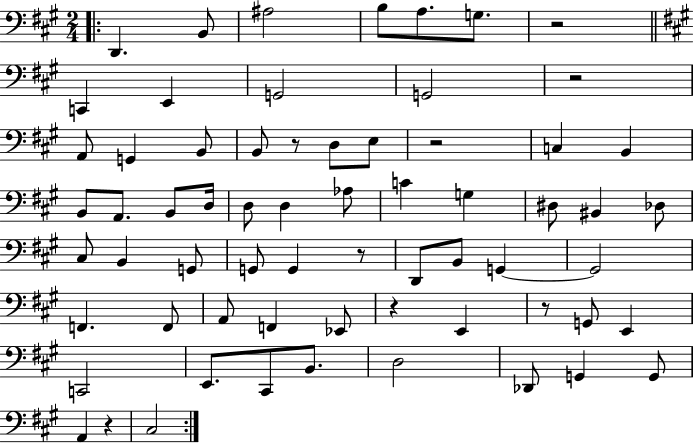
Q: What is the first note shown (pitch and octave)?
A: D2